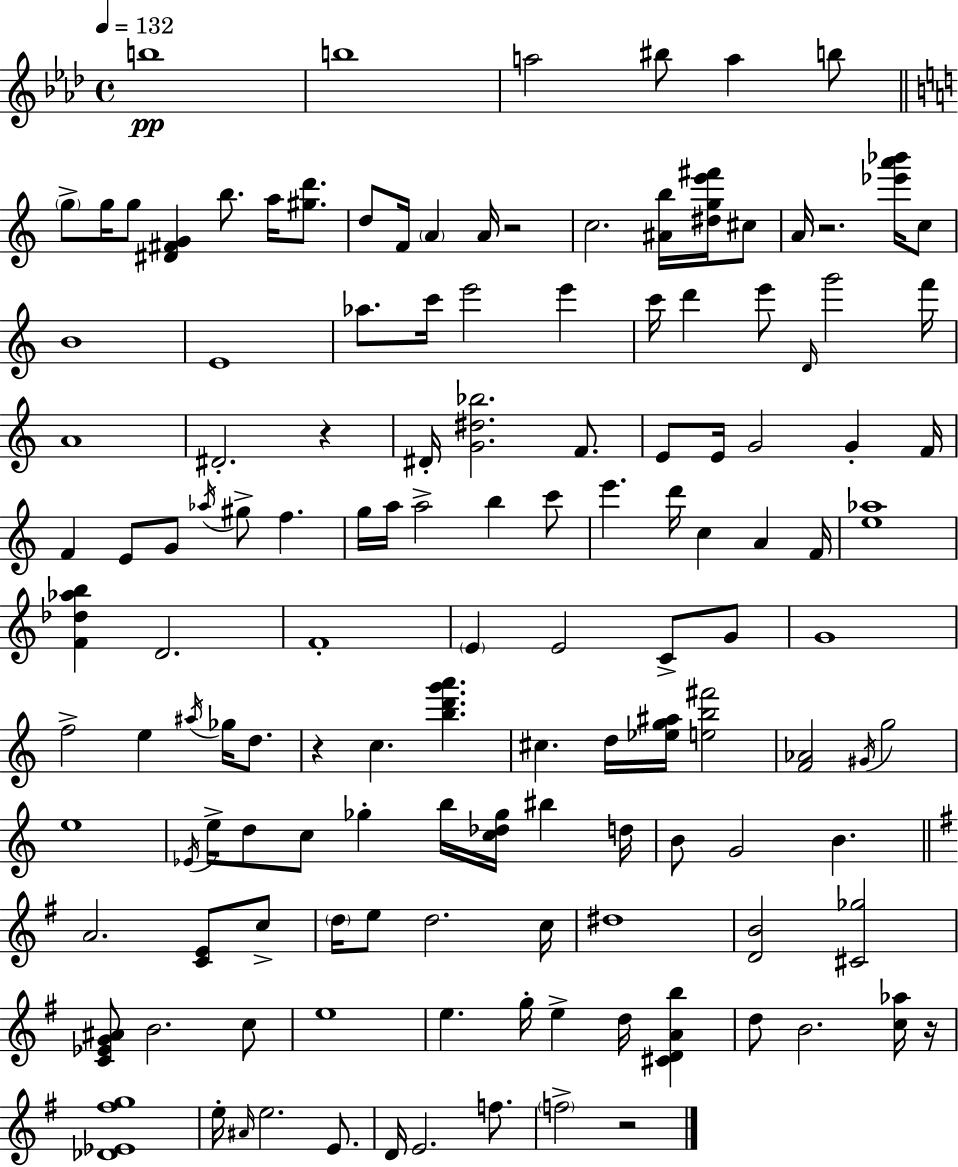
X:1
T:
M:C
L:1/8
Q:1/4=132
K:Fm
!pp!=b8 | =b8 | =a4 ^b =a2 =b ||
K:C
!accent!g g/2 g [^D^FG]2 b3/2 a/2 [^g=d']3/2 | d F/2 A2 A/2 z4 | c6 [^Ab]/2 [^dge'^f']/2 ^c | A/2 z6 [_e'a'_b']/2 c |
B8 | E8 | _a3/2 c'/2 e'4 e'2 | c'/2 d'2 e' {D/2} g'4 f'/2 |
A8 | .^D6 z2 | .^D/2 [G^d_b]6 F3/2 | E E/2 G4 .G2 F/2 |
F2 E G {/_a/2} !accent!^g f3 | g/2 a/2 !accent!a4 b2 c' | e'3 d'/2 c2 A2 F/2 | [e_a]8 |
[F_d_ab]2 =D6 | .F8 | E2 E4 !accent!C G | G8 |
!accent!f4 e2 {/^a/2} _g/2 d3/2 | z2 c3 [bd'g'a']3 | ^c3 d/2 [_eg^a]/2 [=eb^f']4 | [F_A]4 {/^G/2} =g4 |
e8 | {/_E/2} !accent!=e/2 d c ._g2 b/2 [c_d_g]/2 ^b2 =d/2 | B G4 B3 ||
K:G
A6 [CE] !accent!c | d/2 e d6 c/2 | ^d8 | [DB]4 [^C_g]4 |
[C_EG^A] B6 c | e8 | e3 .g/2 !accent!e2 d/2 [^CDAb]2 | d B6 [c_a]/2 z/2 |
[_D_Efg]8 | .e/2 {^A/2} e6 E3/2 | D/2 E6 =f3/2 | !accent!=f4 z4 |]